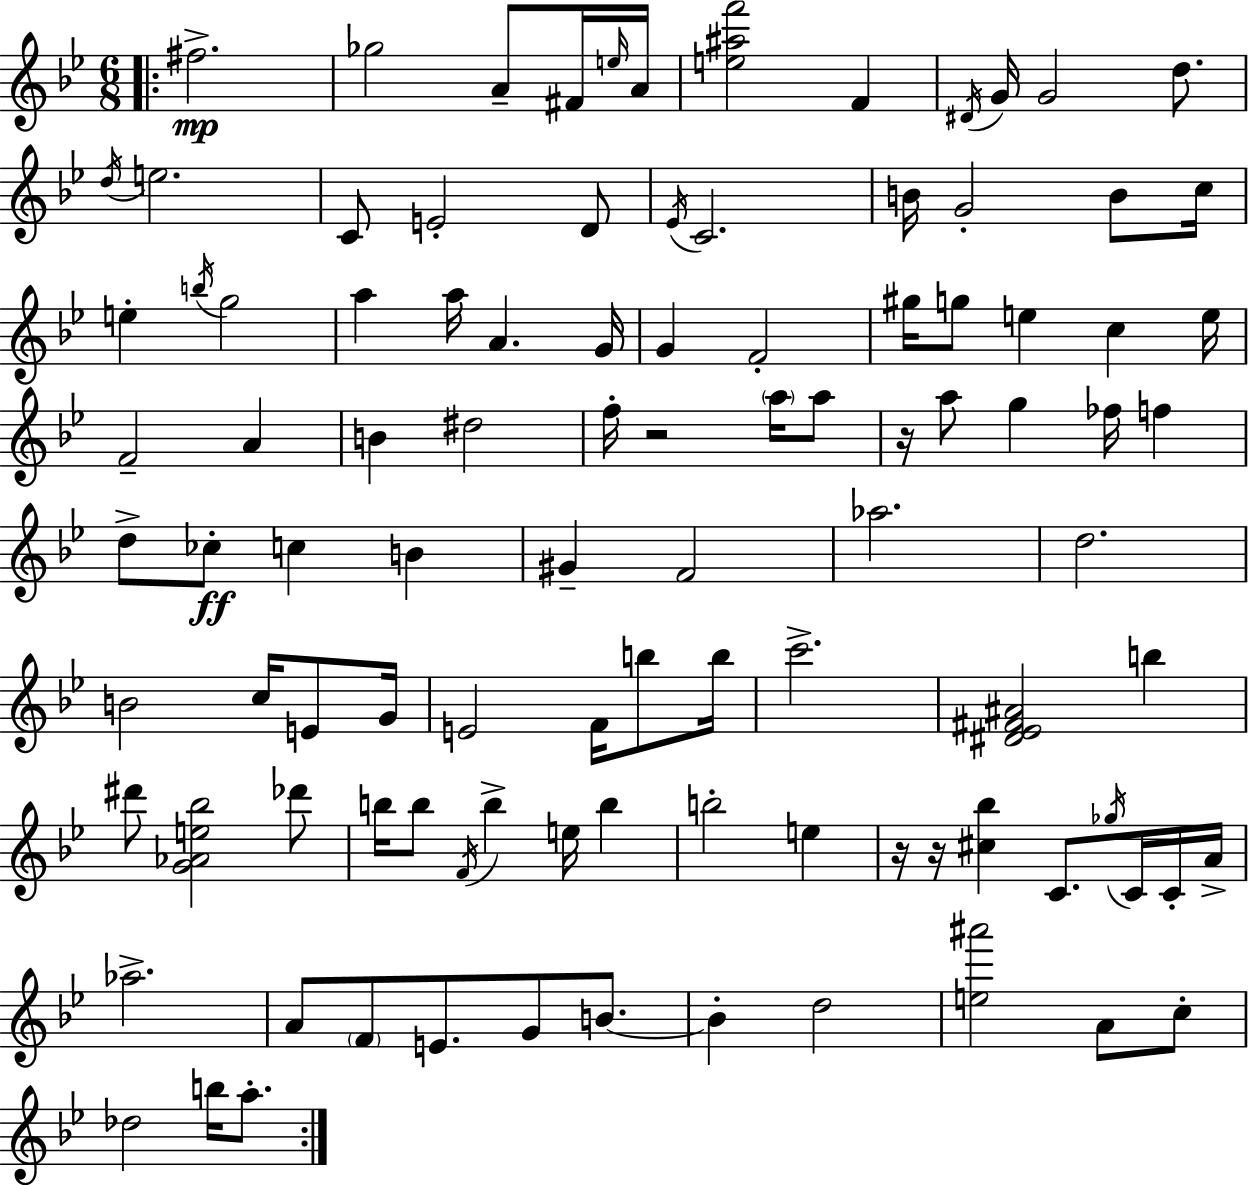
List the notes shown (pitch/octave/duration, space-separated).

F#5/h. Gb5/h A4/e F#4/s {E5/s} A4/s [E5,A#5,F6]/h F4/q {D#4/s} G4/s G4/h D5/e. {D5/s} E5/h. C4/e E4/h D4/e {Eb4/s} C4/h. B4/s G4/h B4/e C5/s E5/q {B5/s} G5/h A5/q A5/s A4/q. G4/s G4/q F4/h G#5/s G5/e E5/q C5/q E5/s F4/h A4/q B4/q D#5/h F5/s R/h A5/s A5/e R/s A5/e G5/q Fb5/s F5/q D5/e Cb5/e C5/q B4/q G#4/q F4/h Ab5/h. D5/h. B4/h C5/s E4/e G4/s E4/h F4/s B5/e B5/s C6/h. [D#4,Eb4,F#4,A#4]/h B5/q D#6/e [G4,Ab4,E5,Bb5]/h Db6/e B5/s B5/e {F4/s} B5/q E5/s B5/q B5/h E5/q R/s R/s [C#5,Bb5]/q C4/e. {Gb5/s} C4/s C4/s A4/s Ab5/h. A4/e F4/e E4/e. G4/e B4/e. B4/q D5/h [E5,A#6]/h A4/e C5/e Db5/h B5/s A5/e.